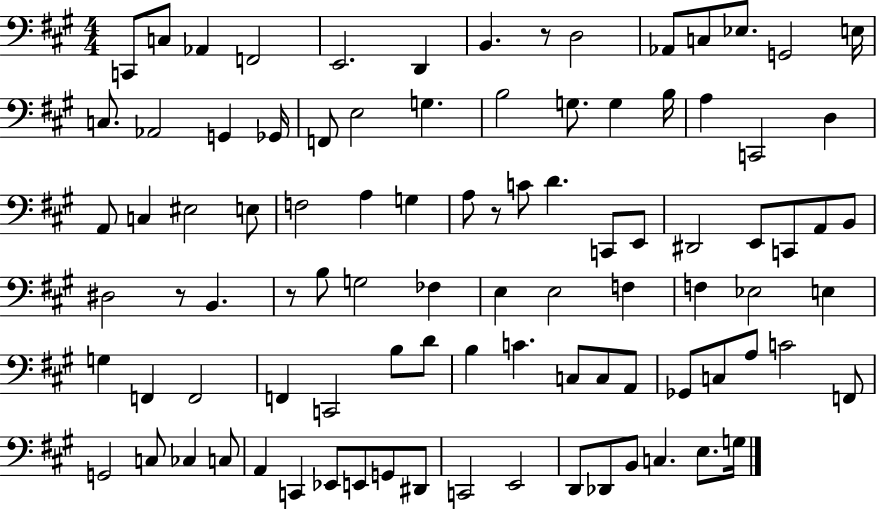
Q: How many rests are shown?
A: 4